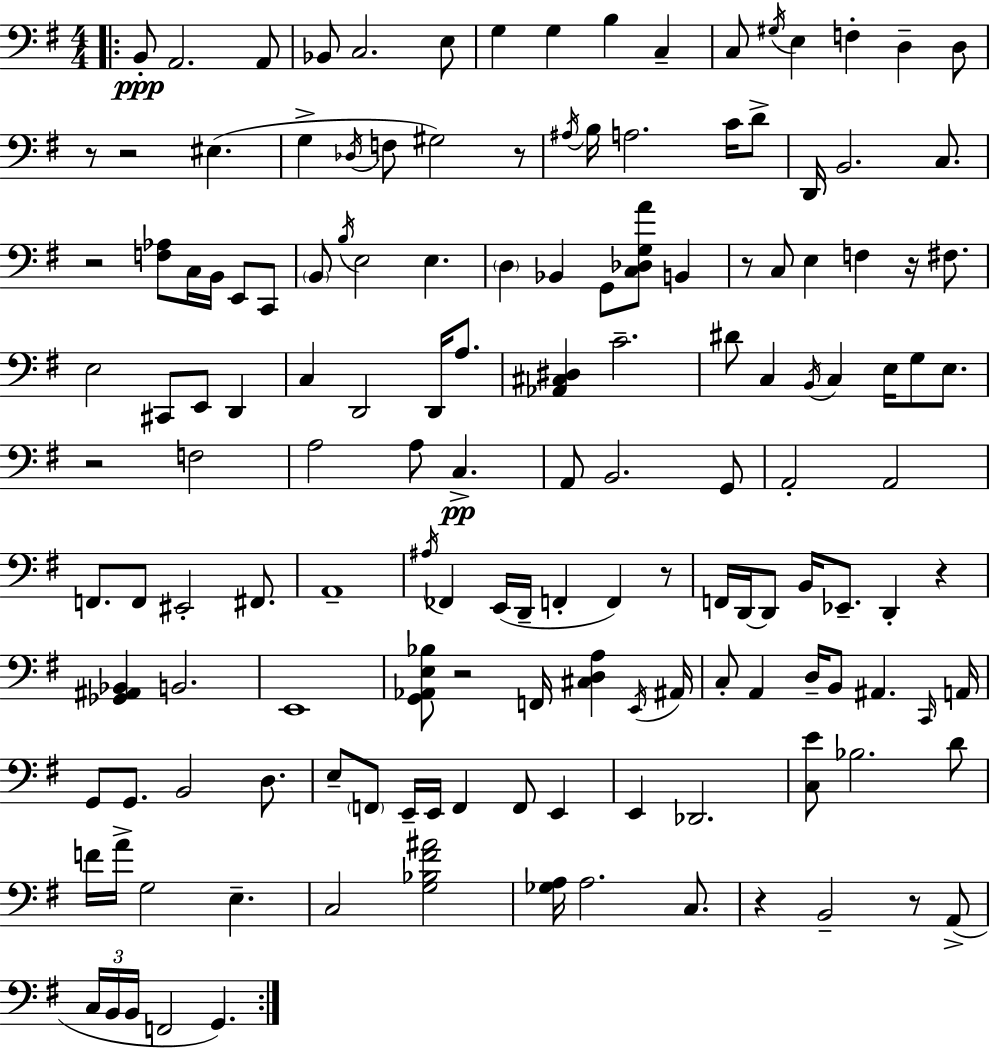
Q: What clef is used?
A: bass